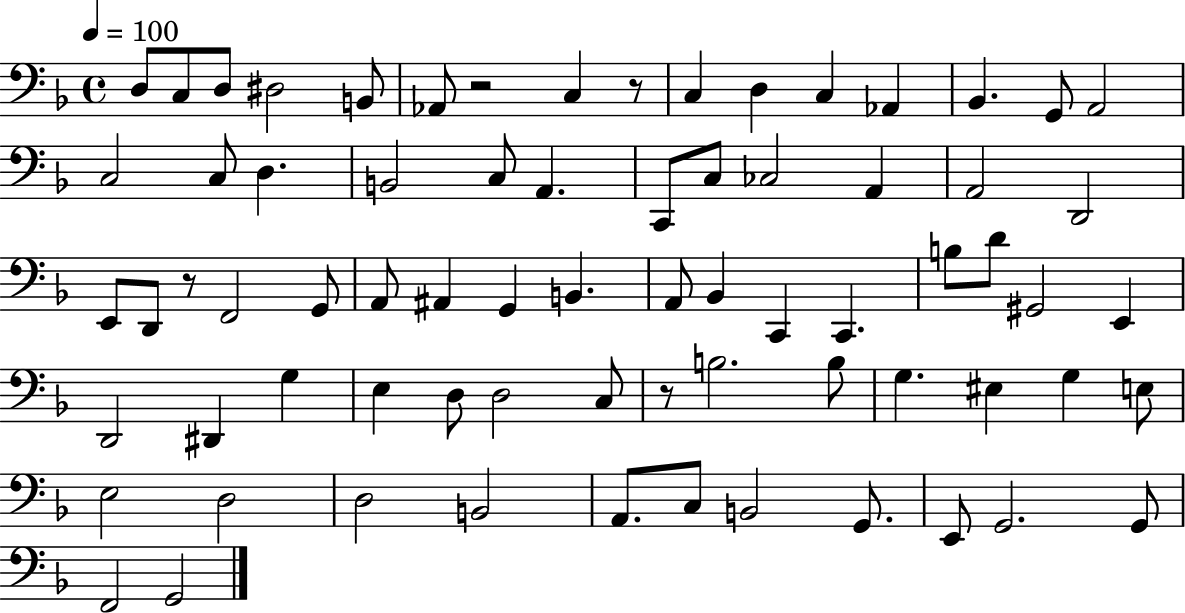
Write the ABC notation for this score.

X:1
T:
M:C
L:1/8
Q:1/4=100
K:F clef=bass
D, C, D, ^D,4 =B,, | _A,, z4 C,2 z | C,2 D,2 C,2 _A,,2 | B,,3 G,, A,,4 |
C,4 C, D,3 | =B,,4 C, A,,3 | C,, C, _C,4 A,,2 | A,,4 D,,4 |
E,, D,, z F,,4 G,, | A,, ^A,,2 G,,2 =B,,3 | A,, B,,2 C,,2 C,,3 | =B, D ^G,,4 E,,2 |
D,,4 ^D,,2 G,2 | E,2 D, D,4 C, | z =B,6 =B, | G,3 ^E,2 G,2 =E, |
E,4 D,4 | D,4 =B,,4 | A,,3/2 C, =B,,4 G,,3/2 | E,, G,,6 G,, |
F,,4 G,,4 |]